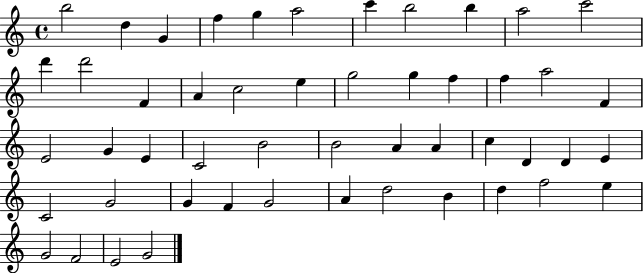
X:1
T:
M:C
L:1/8
K:C
b4 d2 G2 | f2 g2 a4 | c'2 b4 b2 | a4 c'4 |
d'2 d'4 F2 | A2 c4 e2 | g4 g2 f2 | f2 a4 F2 |
E4 G2 E2 | C4 B4 | B4 A2 A2 | c2 D2 D2 E2 |
C4 G4 | G2 F2 G4 | A2 d4 B2 | d2 f4 e2 |
G4 F4 | E4 G4 |]